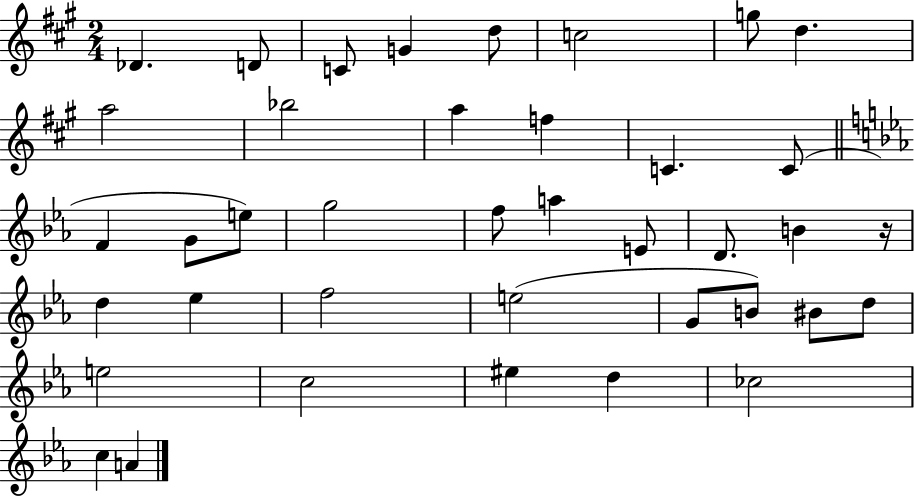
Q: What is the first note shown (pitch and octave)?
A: Db4